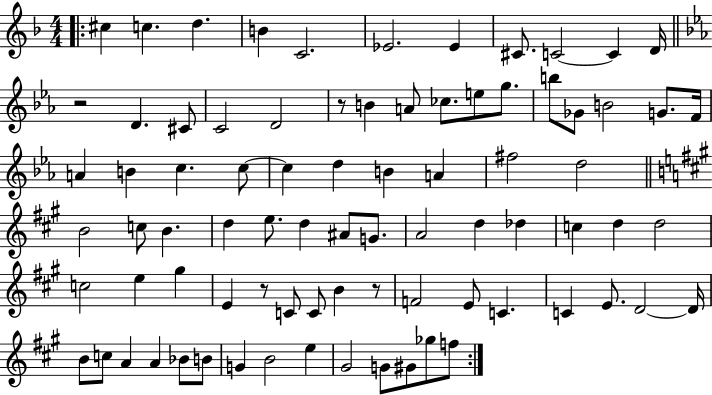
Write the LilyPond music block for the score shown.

{
  \clef treble
  \numericTimeSignature
  \time 4/4
  \key f \major
  \repeat volta 2 { \bar ".|:" cis''4 c''4. d''4. | b'4 c'2. | ees'2. ees'4 | cis'8. c'2~ c'4 d'16 | \break \bar "||" \break \key c \minor r2 d'4. cis'8 | c'2 d'2 | r8 b'4 a'8 ces''8. e''8 g''8. | b''8 ges'8 b'2 g'8. f'16 | \break a'4 b'4 c''4. c''8~ | c''4 d''4 b'4 a'4 | fis''2 d''2 | \bar "||" \break \key a \major b'2 c''8 b'4. | d''4 e''8. d''4 ais'8 g'8. | a'2 d''4 des''4 | c''4 d''4 d''2 | \break c''2 e''4 gis''4 | e'4 r8 c'8 c'8 b'4 r8 | f'2 e'8 c'4. | c'4 e'8. d'2~ d'16 | \break b'8 c''8 a'4 a'4 bes'8 b'8 | g'4 b'2 e''4 | gis'2 g'8 gis'8 ges''8 f''8 | }
}